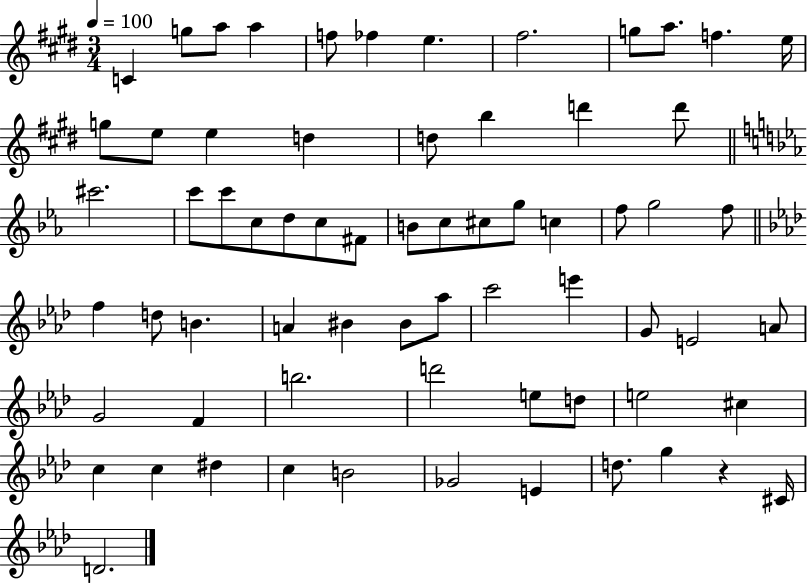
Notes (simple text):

C4/q G5/e A5/e A5/q F5/e Fb5/q E5/q. F#5/h. G5/e A5/e. F5/q. E5/s G5/e E5/e E5/q D5/q D5/e B5/q D6/q D6/e C#6/h. C6/e C6/e C5/e D5/e C5/e F#4/e B4/e C5/e C#5/e G5/e C5/q F5/e G5/h F5/e F5/q D5/e B4/q. A4/q B#4/q B#4/e Ab5/e C6/h E6/q G4/e E4/h A4/e G4/h F4/q B5/h. D6/h E5/e D5/e E5/h C#5/q C5/q C5/q D#5/q C5/q B4/h Gb4/h E4/q D5/e. G5/q R/q C#4/s D4/h.